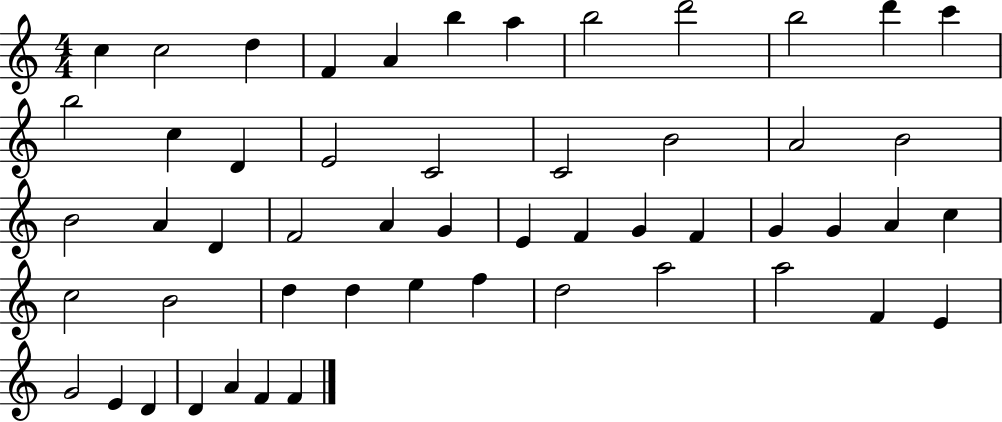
C5/q C5/h D5/q F4/q A4/q B5/q A5/q B5/h D6/h B5/h D6/q C6/q B5/h C5/q D4/q E4/h C4/h C4/h B4/h A4/h B4/h B4/h A4/q D4/q F4/h A4/q G4/q E4/q F4/q G4/q F4/q G4/q G4/q A4/q C5/q C5/h B4/h D5/q D5/q E5/q F5/q D5/h A5/h A5/h F4/q E4/q G4/h E4/q D4/q D4/q A4/q F4/q F4/q